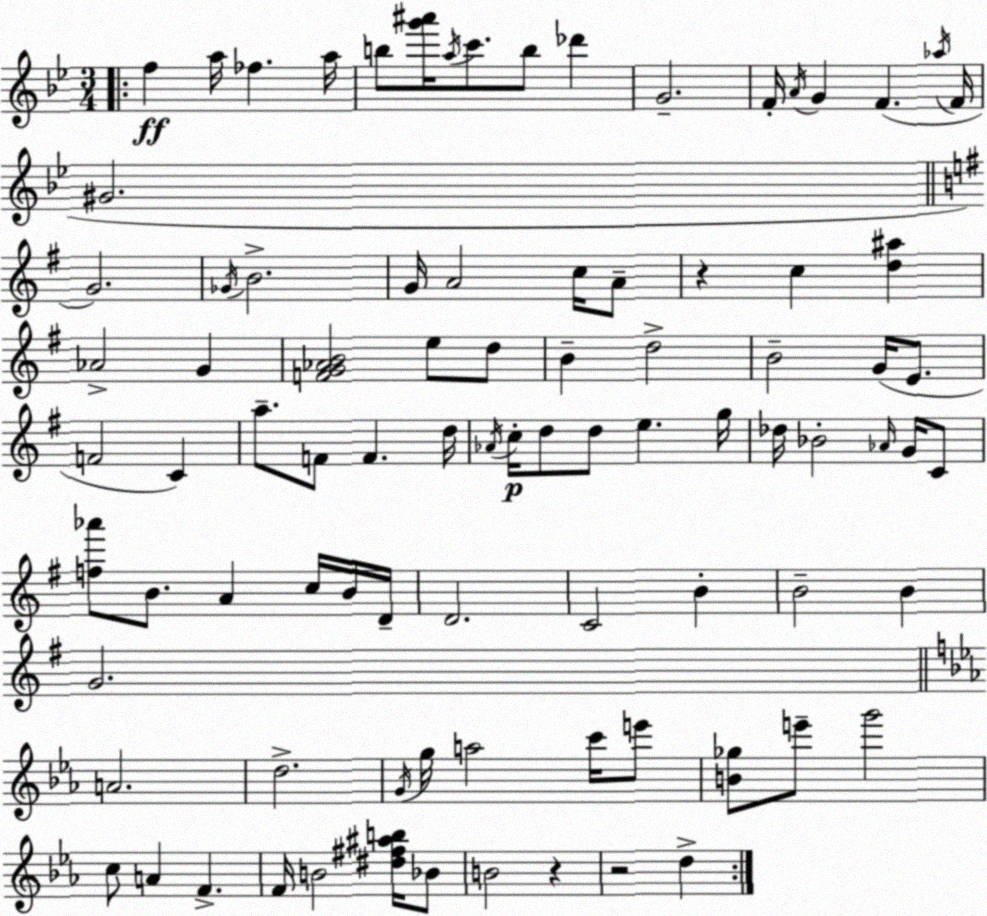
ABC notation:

X:1
T:
M:3/4
L:1/8
K:Gm
|: !ff!f2 a/2 _f3 a/2 | =b [g'^a']/2 {/=a/2} c'3/2 =b _d'2 | !tenuto!G6 | .F/2 {/A/2} G2 (F3 {/_a/2} F/2 |
^G6 ||
K:G
G6) | {/_G/2} !accent!B6 | G/2 A4 c/2 !tenuto!A | z2 c2 [d^a]2 |
!accent!_A4 G2 | [=FG_AB]4 e d | !tenuto!B2 !accent!d4 | !tenuto!B4 (G/2 E3/2 |
=F4 C2) | !tenuto!a3/2 =F =F3 d/2 | {/_A/2} !p!.c/2 d d e3 g/2 | _d/2 ._B4 {_A/2} G/2 C |
[=f_a'] B3/2 =A2 c/2 B/2 !tenuto!D/2 | D6 | C4 .B2 | !tenuto!B4 B2 |
G6 ||
K:Eb
=A6 | !accent!d6 | {/G/2} g/2 =a4 c'/2 =e' | [=B_g] !tenuto!=e' =g'4 |
c =A2 !accent!F3 | F/2 =B4 [^d^f^a=b]/2 _B | =B4 z2 | z4 !accent!d2 :|